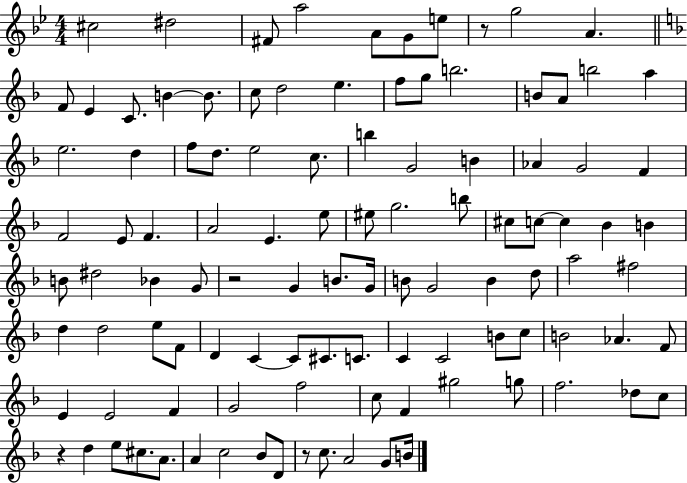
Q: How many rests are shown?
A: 4